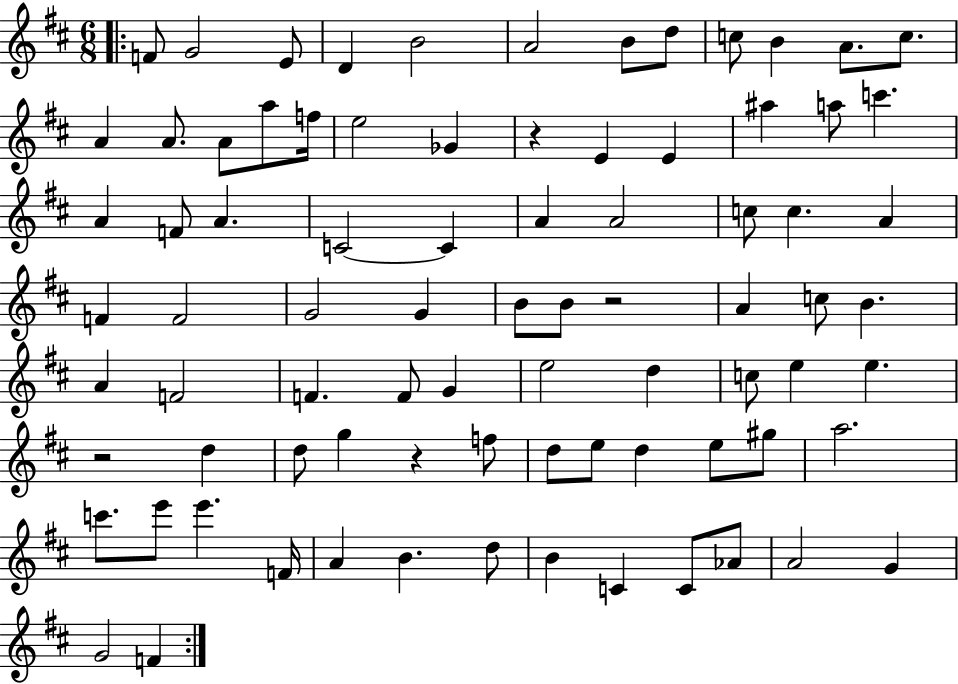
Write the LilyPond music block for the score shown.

{
  \clef treble
  \numericTimeSignature
  \time 6/8
  \key d \major
  \repeat volta 2 { \bar ".|:" f'8 g'2 e'8 | d'4 b'2 | a'2 b'8 d''8 | c''8 b'4 a'8. c''8. | \break a'4 a'8. a'8 a''8 f''16 | e''2 ges'4 | r4 e'4 e'4 | ais''4 a''8 c'''4. | \break a'4 f'8 a'4. | c'2~ c'4 | a'4 a'2 | c''8 c''4. a'4 | \break f'4 f'2 | g'2 g'4 | b'8 b'8 r2 | a'4 c''8 b'4. | \break a'4 f'2 | f'4. f'8 g'4 | e''2 d''4 | c''8 e''4 e''4. | \break r2 d''4 | d''8 g''4 r4 f''8 | d''8 e''8 d''4 e''8 gis''8 | a''2. | \break c'''8. e'''8 e'''4. f'16 | a'4 b'4. d''8 | b'4 c'4 c'8 aes'8 | a'2 g'4 | \break g'2 f'4 | }
}